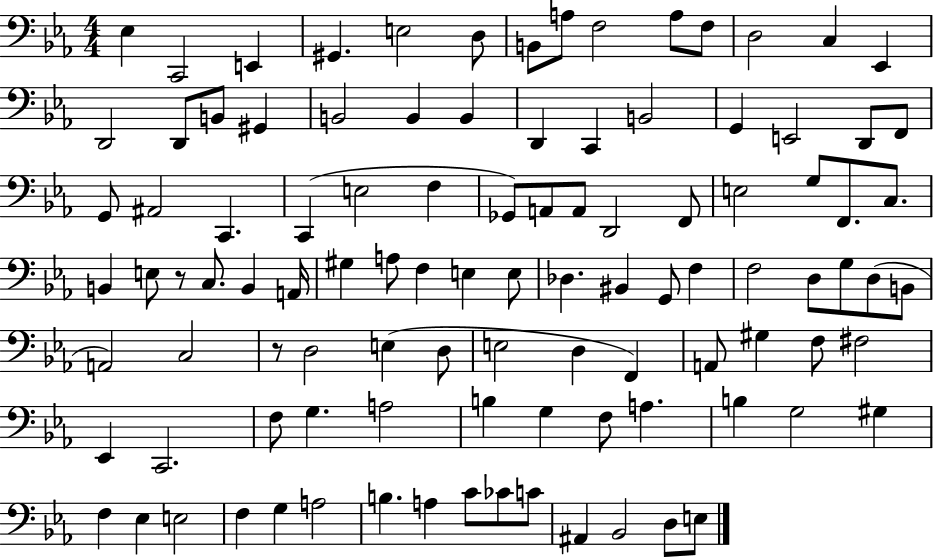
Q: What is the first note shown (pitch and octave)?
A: Eb3